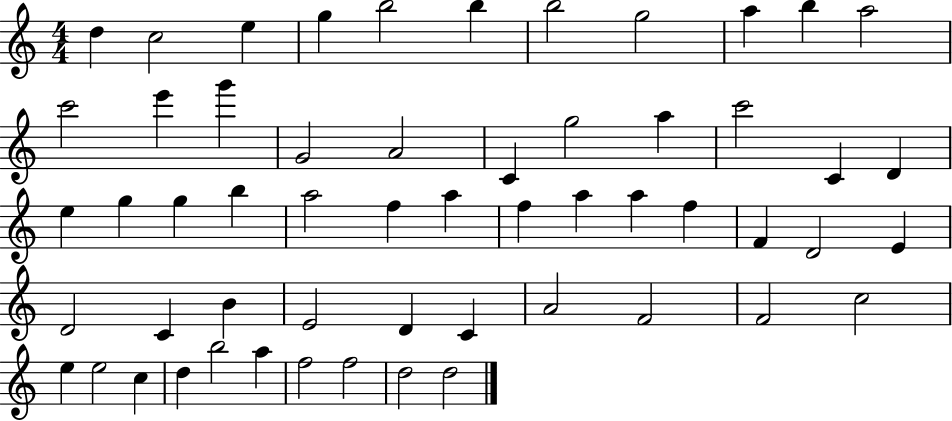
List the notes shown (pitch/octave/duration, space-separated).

D5/q C5/h E5/q G5/q B5/h B5/q B5/h G5/h A5/q B5/q A5/h C6/h E6/q G6/q G4/h A4/h C4/q G5/h A5/q C6/h C4/q D4/q E5/q G5/q G5/q B5/q A5/h F5/q A5/q F5/q A5/q A5/q F5/q F4/q D4/h E4/q D4/h C4/q B4/q E4/h D4/q C4/q A4/h F4/h F4/h C5/h E5/q E5/h C5/q D5/q B5/h A5/q F5/h F5/h D5/h D5/h